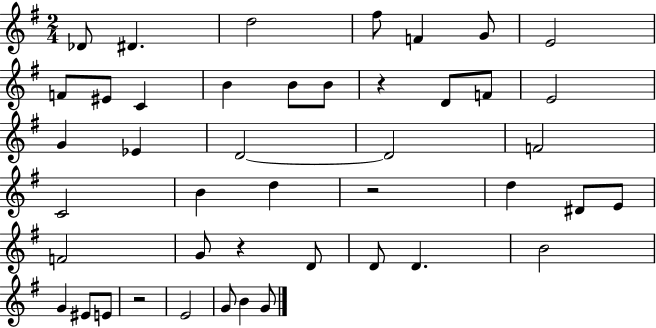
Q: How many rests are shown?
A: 4